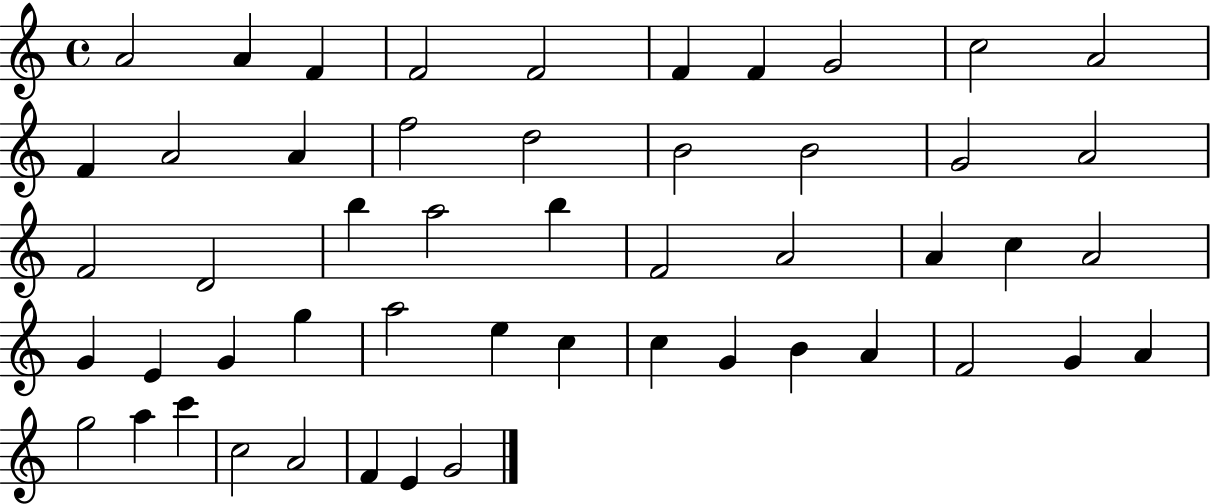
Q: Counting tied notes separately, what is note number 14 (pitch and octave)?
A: F5